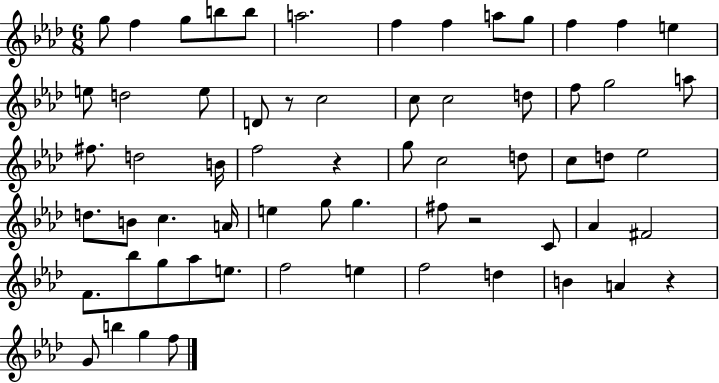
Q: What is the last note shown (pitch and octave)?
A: F5